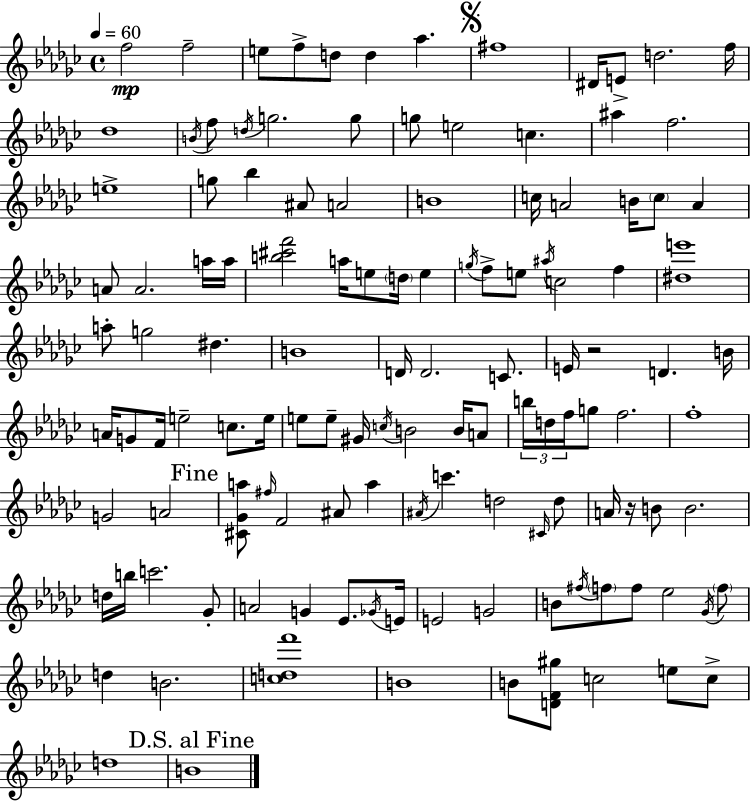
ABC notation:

X:1
T:
M:C
L:1/8
Q:1/4=60
K:Ebm
!mp!f4 !tenuto!f4 | =e !accent!f =d =d2 a3 !segno!| ^f8 | ^D/2 !accent!=E =d6 f/2 |
d8 | {/=B/2} f {/=d/2} =g6 =g | =g =e4 =c3 | ^a2 f6 |
!accent!=e8 | =g b2 ^A =A4 | =B8 | =c/2 =A4 =B/2 =c =A2 |
=A =A6 =a/2 =a/2 | [=b^c'f']4 =a/2 =e =d/2 =e2 | {/=g/2} !accent!f =e {/^a/2} =c4 f2 | [^d=e']8 |
.=a =g4 ^d3 | =B8 | =D/2 =D6 =C3/2 | =E/2 z4 =D3 =B/2 |
=A/2 =G F/2 !tenuto!=e4 =c3/2 =e/2 | =e !tenuto!=e ^G/2 {/=c/2} =B4 =B/2 =A | (3=b/2 =d/2 f/2 =g f6 | .f8 |
=G4 =A4 "^Fine"| [^CG=a] {^f/2} =F4 ^A =a2 | {/^A/2} =c'3 =d4 {^C/2} =d | =A/2 z/2 =B =B6 |
=d/2 =b/2 =c'6 .G | =A4 =G2 E3/2 {/_G/2} =E/2 | =E4 =G4 | =B {/^f/2} =f =f e4 {/G/2} =f |
=d2 =B6 | [=c=df']8 | =B8 | =B [=DF^g] =c4 =e !accent!=c |
=d8 | =B8 "^D.S. al Fine"|]